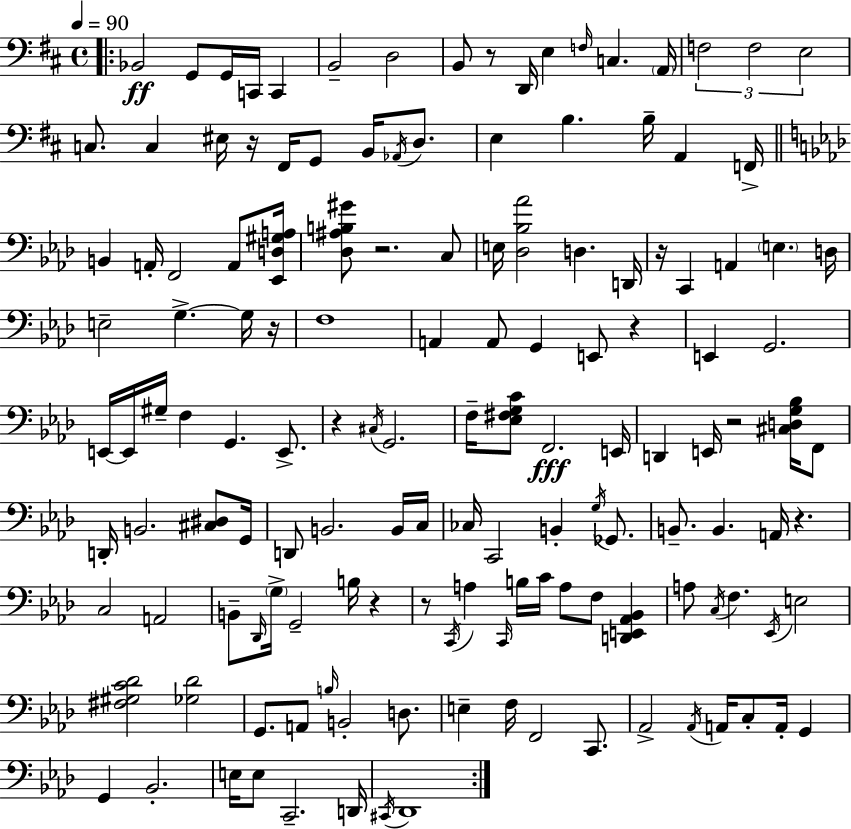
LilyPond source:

{
  \clef bass
  \time 4/4
  \defaultTimeSignature
  \key d \major
  \tempo 4 = 90
  \repeat volta 2 { \bar ".|:" bes,2\ff g,8 g,16 c,16 c,4 | b,2-- d2 | b,8 r8 d,16 e4 \grace { f16 } c4. \parenthesize a,16 | \tuplet 3/2 { f2 f2 e2 } | \break c8. c4 eis16 r16 fis,16 g,8 b,16 \acciaccatura { aes,16 } d8. | e4 b4. b16-- a,4 f,16-> | \bar "||" \break \key aes \major b,4 a,16-. f,2 a,8 <ees, d gis a>16 | <des ais b gis'>8 r2. c8 | e16 <des bes aes'>2 d4. d,16 | r16 c,4 a,4 \parenthesize e4. d16 | \break e2-- g4.->~ g16 r16 | f1 | a,4 a,8 g,4 e,8 r4 | e,4 g,2. | \break e,16~ e,16 gis16-- f4 g,4. e,8.-> | r4 \acciaccatura { cis16 } g,2. | f16-- <ees fis g c'>8 f,2.\fff e,16 | d,4 e,16 r2 <cis d g bes>16 f,8 | \break d,16-. b,2. <cis dis>8 g,16 | d,8 b,2. b,16 c16 | ces16 c,2 b,4-. \acciaccatura { g16 } ges,8. | b,8.-- b,4. a,16 r4. | \break c2 a,2 | b,8-- \grace { des,16 } \parenthesize g16-> g,2-- b16 r4 | r8 \acciaccatura { c,16 } a4 \grace { c,16 } b16 c'16 a8 f8 <d, e, aes, bes,>4 | a8 \acciaccatura { c16 } f4. \acciaccatura { ees,16 } e2 | \break <fis gis c' des'>2 <ges des'>2 | g,8. a,8 \grace { b16 } b,2-. d8. | e4-- f16 f,2 c,8. | aes,2-> \acciaccatura { aes,16 } a,16 c8-. a,16-. g,4 | \break g,4 bes,2.-. | e16 e8 c,2.-- d,16 | \acciaccatura { cis,16 } des,1 | }
}